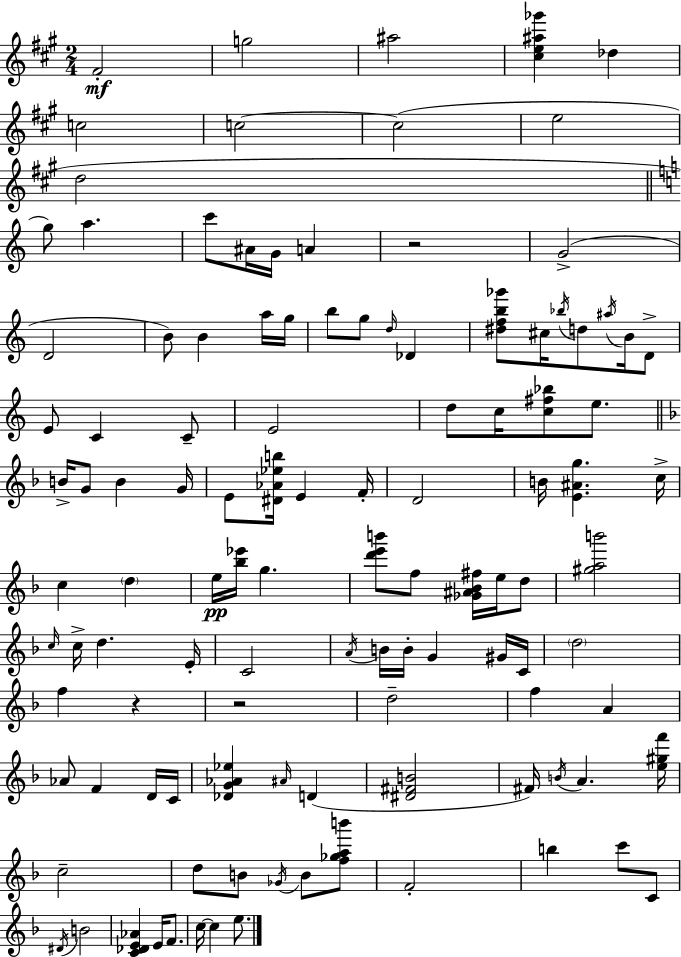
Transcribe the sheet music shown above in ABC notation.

X:1
T:
M:2/4
L:1/8
K:A
!mf!.F4 | =g4 | ^a4 | [ce^a_g']2 _d2 |
=c4 | =c4- | (=c4 | e4 |
d4 ||
K:C
g) a3 | c' ^A/2 G/2 =A2 | z4 | (!accent!G4 |
D4 | B) B2 a/2 g/2 | b g {d/2} _D2 | [^dfb_g'] ^c/2 {/_b/2} =d {/^a/2} =B/2 !accent!=D |
E C2 !tenuto!C | E4 | d c/2 [c^f_b] e3/2 ||
K:F
!accent!=B/2 G =B2 G/2 | E [^D_A_e=b]/2 =E2 .F/2 | D4 | =B/2 [E^Ag]3 !accent!c/2 |
c2 d2 | !pp!e/2 [b_e']/2 g3 | [d'e'=b'] f [_G^A_B^f]/2 e/2 d | [^ga=b']4 |
{c/2} !accent!c/2 d3 .E/2 | C4 | {/A/2} =B/2 .=B/2 G2 ^G/2 C/2 | d4 |
f2 z2 | z4 | !tenuto!d4 | f2 A2 |
_A F2 D/2 C/2 | [_DG_A_e]2 {^A/2} (=D2 | [^D^F=B]4 | ^F/2) {/=B/2} A3 [e^g=f']/2 |
!tenuto!c4 | d =B {/_G/2} =B [f_ga=b'] | .F4 | =b2 c' C |
{/^D/2} =B4 | [C_DE_A]2 E/2 F3/2 | c/2- c2 e3/2 |]